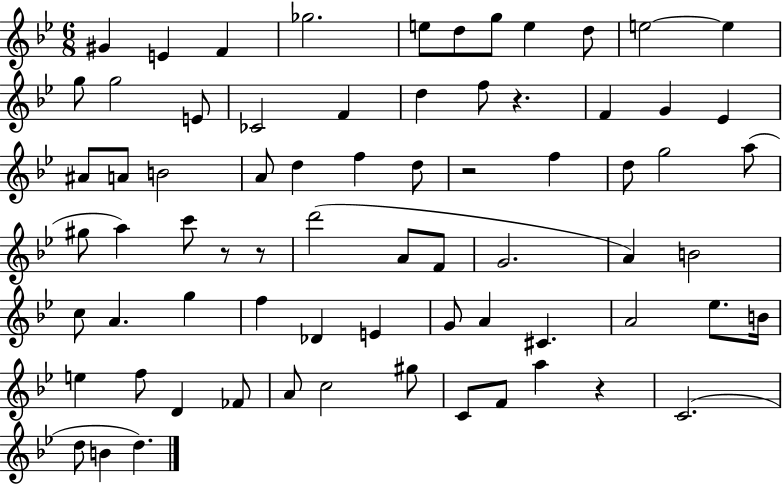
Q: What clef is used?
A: treble